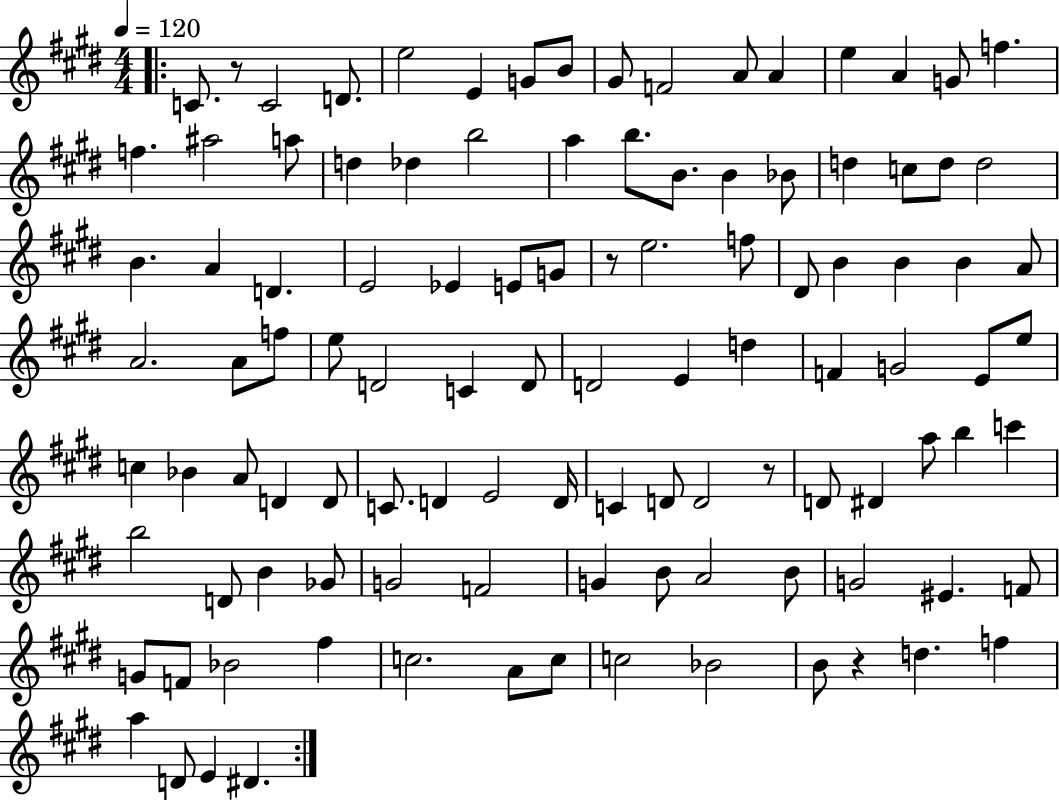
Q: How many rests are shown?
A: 4